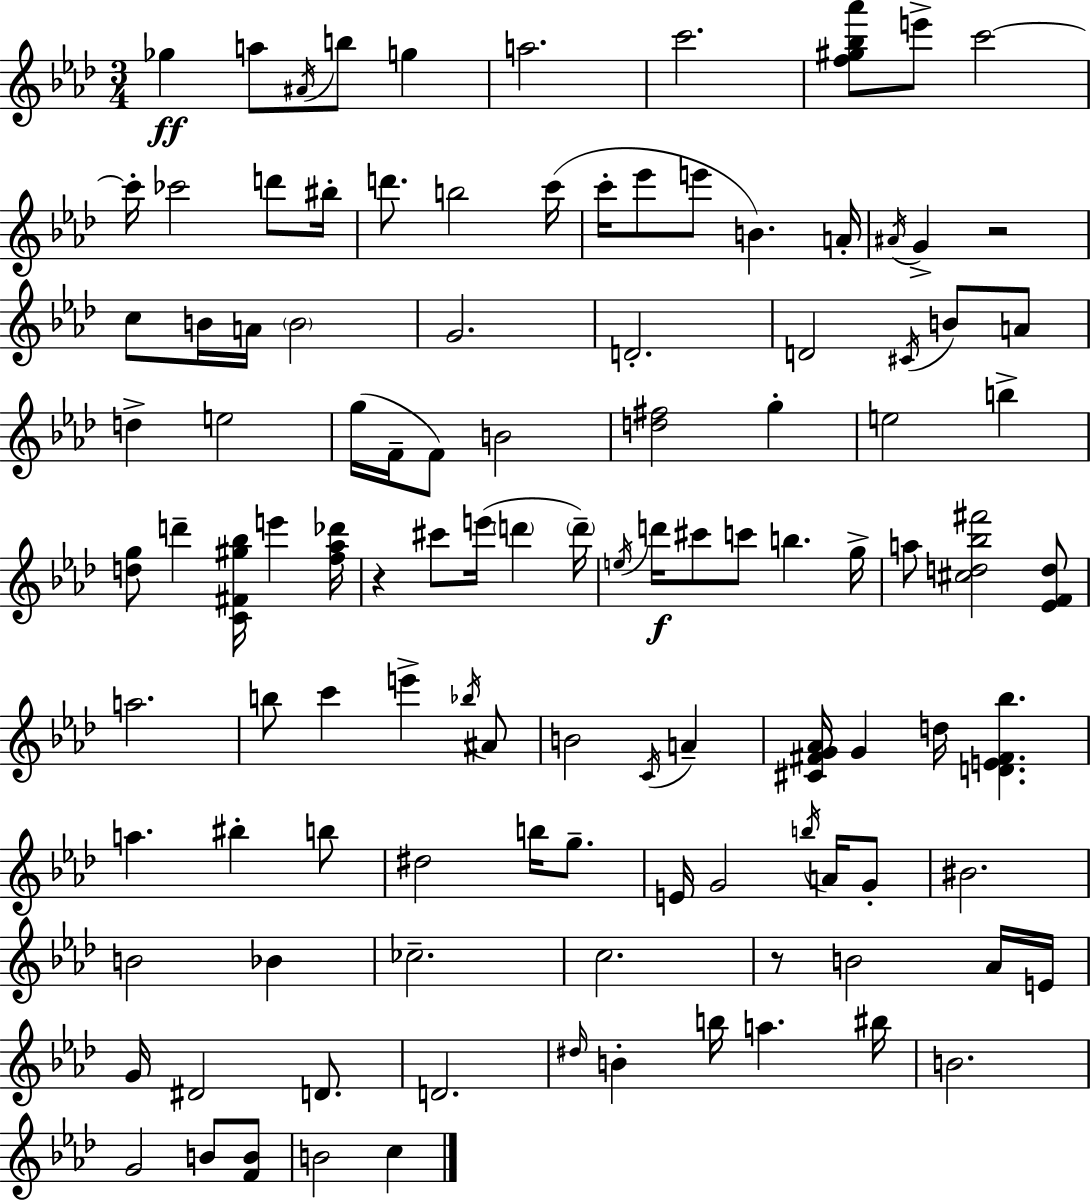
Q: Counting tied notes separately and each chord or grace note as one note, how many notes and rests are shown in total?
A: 112